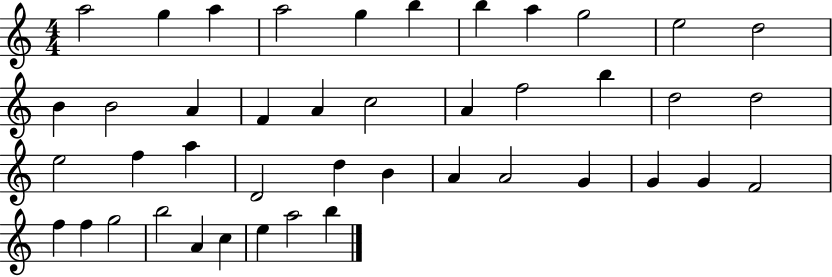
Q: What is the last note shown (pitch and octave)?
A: B5